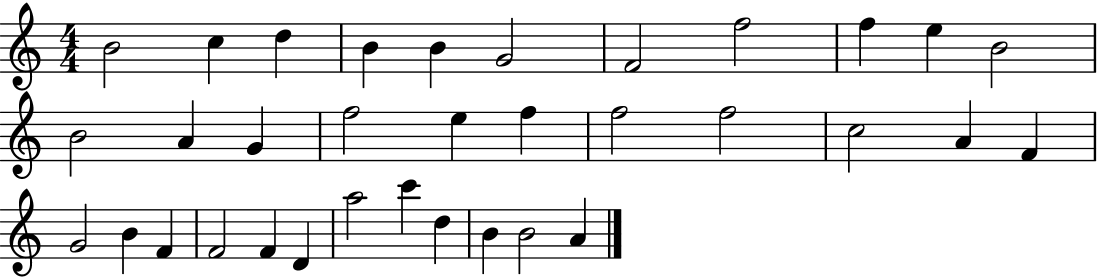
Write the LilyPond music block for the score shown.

{
  \clef treble
  \numericTimeSignature
  \time 4/4
  \key c \major
  b'2 c''4 d''4 | b'4 b'4 g'2 | f'2 f''2 | f''4 e''4 b'2 | \break b'2 a'4 g'4 | f''2 e''4 f''4 | f''2 f''2 | c''2 a'4 f'4 | \break g'2 b'4 f'4 | f'2 f'4 d'4 | a''2 c'''4 d''4 | b'4 b'2 a'4 | \break \bar "|."
}